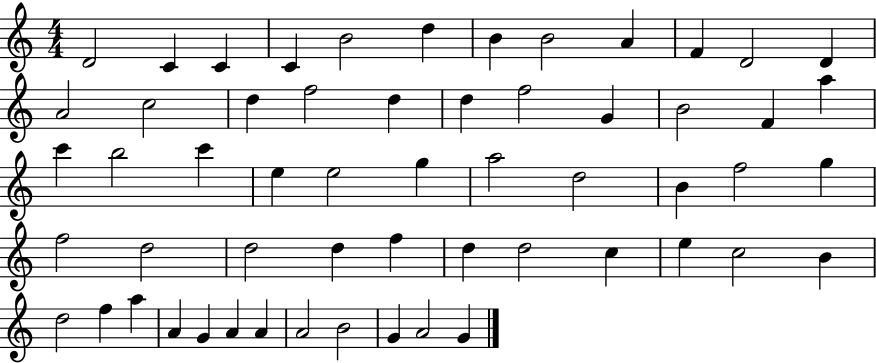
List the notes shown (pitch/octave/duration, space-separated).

D4/h C4/q C4/q C4/q B4/h D5/q B4/q B4/h A4/q F4/q D4/h D4/q A4/h C5/h D5/q F5/h D5/q D5/q F5/h G4/q B4/h F4/q A5/q C6/q B5/h C6/q E5/q E5/h G5/q A5/h D5/h B4/q F5/h G5/q F5/h D5/h D5/h D5/q F5/q D5/q D5/h C5/q E5/q C5/h B4/q D5/h F5/q A5/q A4/q G4/q A4/q A4/q A4/h B4/h G4/q A4/h G4/q